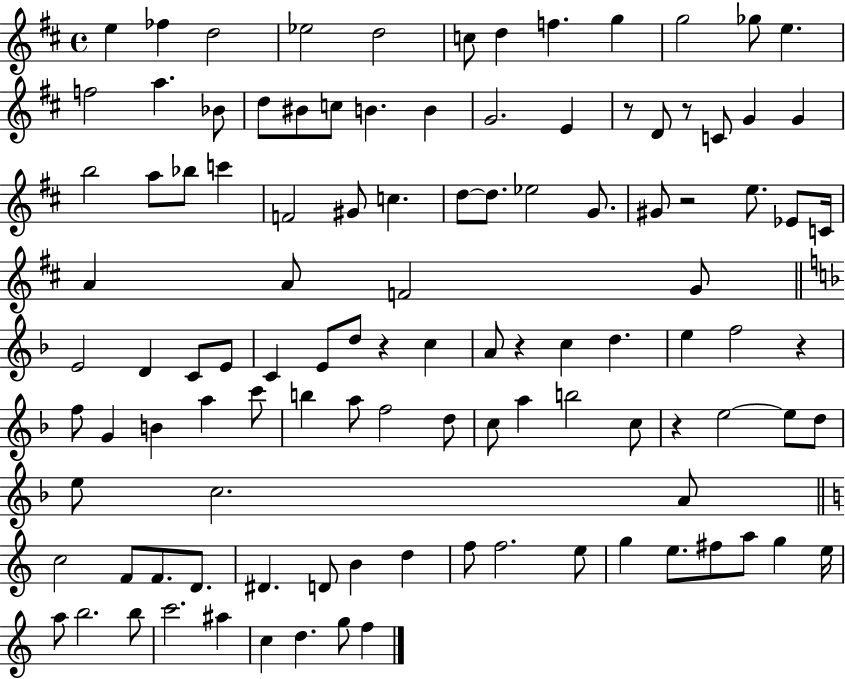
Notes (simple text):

E5/q Fb5/q D5/h Eb5/h D5/h C5/e D5/q F5/q. G5/q G5/h Gb5/e E5/q. F5/h A5/q. Bb4/e D5/e B#4/e C5/e B4/q. B4/q G4/h. E4/q R/e D4/e R/e C4/e G4/q G4/q B5/h A5/e Bb5/e C6/q F4/h G#4/e C5/q. D5/e D5/e. Eb5/h G4/e. G#4/e R/h E5/e. Eb4/e C4/s A4/q A4/e F4/h G4/e E4/h D4/q C4/e E4/e C4/q E4/e D5/e R/q C5/q A4/e R/q C5/q D5/q. E5/q F5/h R/q F5/e G4/q B4/q A5/q C6/e B5/q A5/e F5/h D5/e C5/e A5/q B5/h C5/e R/q E5/h E5/e D5/e E5/e C5/h. A4/e C5/h F4/e F4/e. D4/e. D#4/q. D4/e B4/q D5/q F5/e F5/h. E5/e G5/q E5/e. F#5/e A5/e G5/q E5/s A5/e B5/h. B5/e C6/h. A#5/q C5/q D5/q. G5/e F5/q